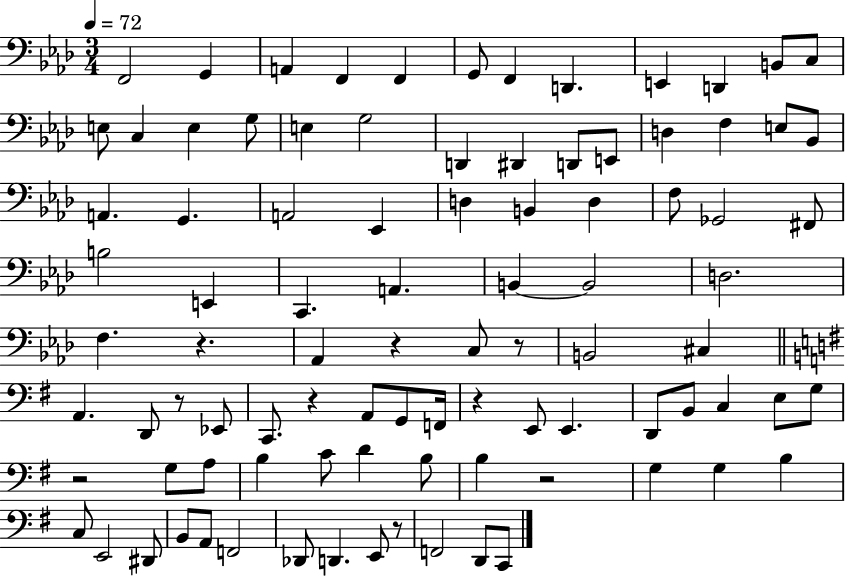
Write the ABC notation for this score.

X:1
T:
M:3/4
L:1/8
Q:1/4=72
K:Ab clef=bass
F,,4 G,,2 | =A,,2 F,,2 F,,2 | G,, F,,2 =D,,3 | =E,,2 =D,,2 =B,, C, |
=E, C,2 =E,2 G, | =E,2 G,4 | =D,,2 ^D,,2 =D,, =E,, | =D,2 F,2 =E, B,, |
=A,,3 G,,3 | =A,,4 E,,2 | =D,2 =B,,2 =D,2 | F, _G,,4 ^F,, |
=B,4 =E,,2 | C,,3 =A,,3 | =B,,2- =B,,4 | =D,6 |
F,3 z3 | A,,2 z2 C, z | =B,,4 ^C,2 ||
K:Em clef=bass
A,,3 D,, z _E,, | C,,3/2 z2 A,, G,, =F,,/2 | z2 E,, E,,3 | D,, B,, C,2 E, G, |
z4 G, A, | B,2 C D2 B, | B,2 z4 | G,2 G,2 B,2 |
C, E,,4 ^D,, | B,, A,, =F,,4 | _D,, =D,,3 E,, z | =F,,4 D,, C,, |]